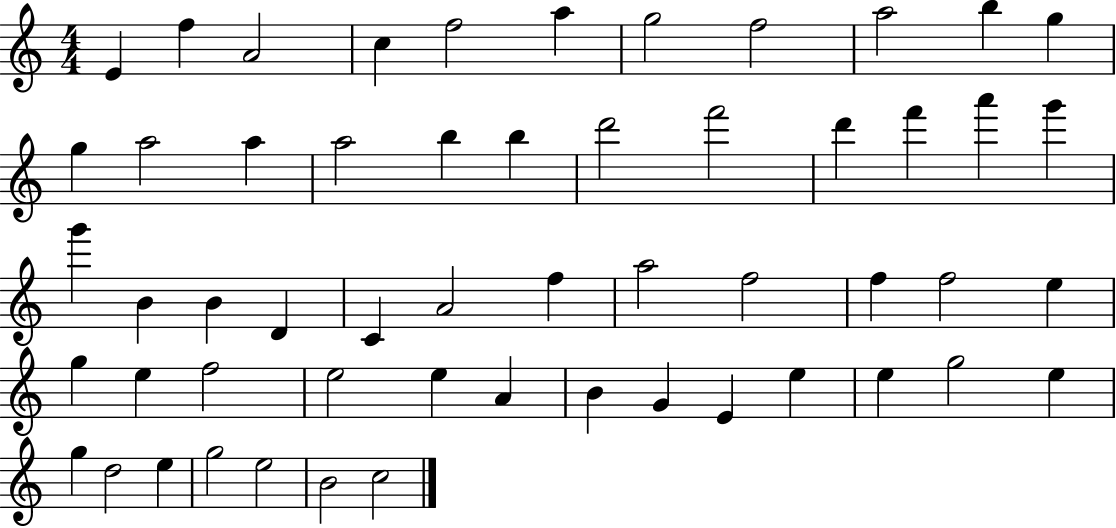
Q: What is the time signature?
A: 4/4